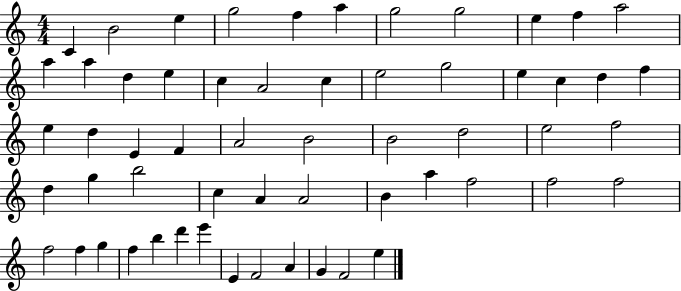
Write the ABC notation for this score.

X:1
T:
M:4/4
L:1/8
K:C
C2 B4 e2 | g4 f2 a2 | g4 g4 | e2 f2 a4 |
a2 a2 d2 e2 | c2 A4 c2 | e4 g4 | e2 c2 d2 f2 |
e2 d2 E2 F2 | A4 B4 | B4 d4 | e4 f4 |
d2 g2 b4 | c2 A2 A4 | B2 a2 f4 | f4 f4 |
f4 f2 g2 | f2 b2 d'2 e'2 | E2 F4 A2 | G2 F4 e2 |]